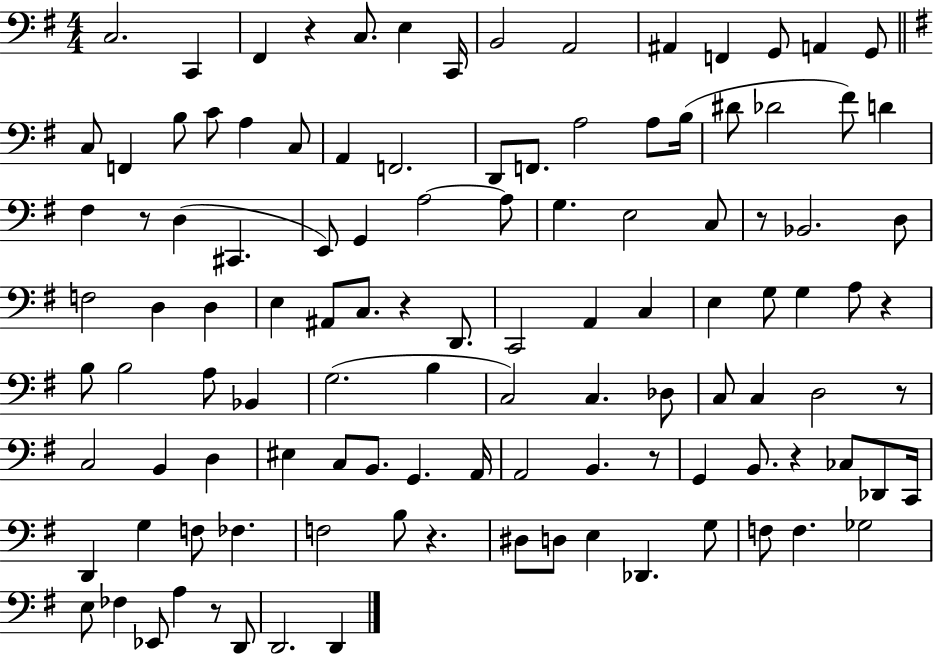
{
  \clef bass
  \numericTimeSignature
  \time 4/4
  \key g \major
  c2. c,4 | fis,4 r4 c8. e4 c,16 | b,2 a,2 | ais,4 f,4 g,8 a,4 g,8 | \break \bar "||" \break \key g \major c8 f,4 b8 c'8 a4 c8 | a,4 f,2. | d,8 f,8. a2 a8 b16( | dis'8 des'2 fis'8) d'4 | \break fis4 r8 d4( cis,4. | e,8) g,4 a2~ a8 | g4. e2 c8 | r8 bes,2. d8 | \break f2 d4 d4 | e4 ais,8 c8. r4 d,8. | c,2 a,4 c4 | e4 g8 g4 a8 r4 | \break b8 b2 a8 bes,4 | g2.( b4 | c2) c4. des8 | c8 c4 d2 r8 | \break c2 b,4 d4 | eis4 c8 b,8. g,4. a,16 | a,2 b,4. r8 | g,4 b,8. r4 ces8 des,8 c,16 | \break d,4 g4 f8 fes4. | f2 b8 r4. | dis8 d8 e4 des,4. g8 | f8 f4. ges2 | \break e8 fes4 ees,8 a4 r8 d,8 | d,2. d,4 | \bar "|."
}